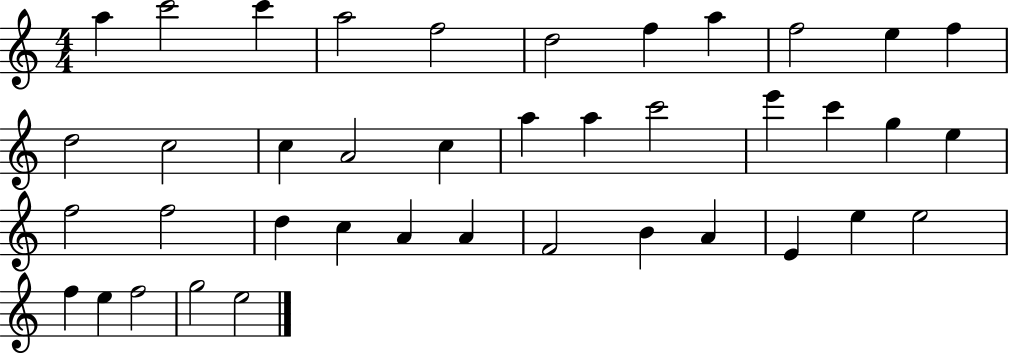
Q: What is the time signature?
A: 4/4